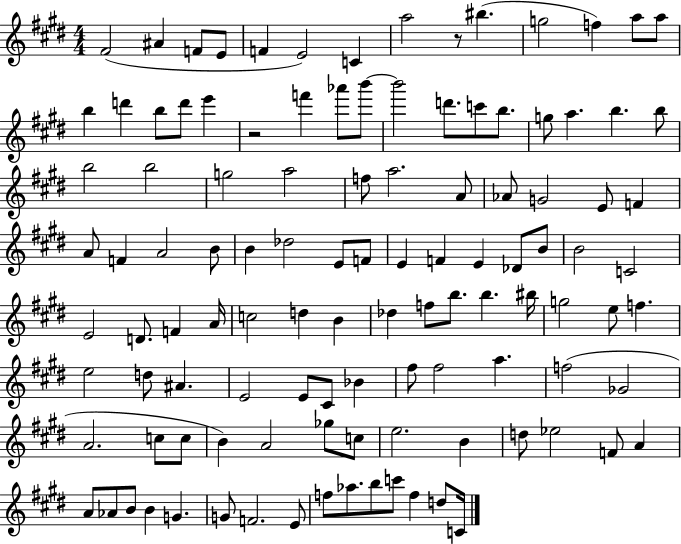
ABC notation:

X:1
T:
M:4/4
L:1/8
K:E
(F4 ^A2 =F E | =F2 E4) =C2 | a4 z (^b3 | =g4 =f2) a a |
b2 =d'2 b =d' e'2 | z4 =f'2 _a' b'- | b'4 =d'3/2 =c' b3/2 | =g a3 b3 b |
b4 b4 | =g4 a4 | =f a6 A | _A =G4 E =F2 |
A =F2 A4 B | B2 _d4 E =F | E2 =F2 E2 _D B | B4 =C4 |
E4 =D3/2 =F2 A/2 | =c4 =d2 B2 | _d2 =f b3/2 b3 ^b/2 | =g4 e =f3 |
e4 =d ^A3 | E4 E C _B2 | f f4 a3 | (=f4 _G4 |
A6 =c =c | B2) A4 _g =c | e6 B2 | =d _e4 =F A2 |
A _A B B2 =G3 | =G =F6 E | =f _a3/2 b =c' =f2 =d =C/2 |]